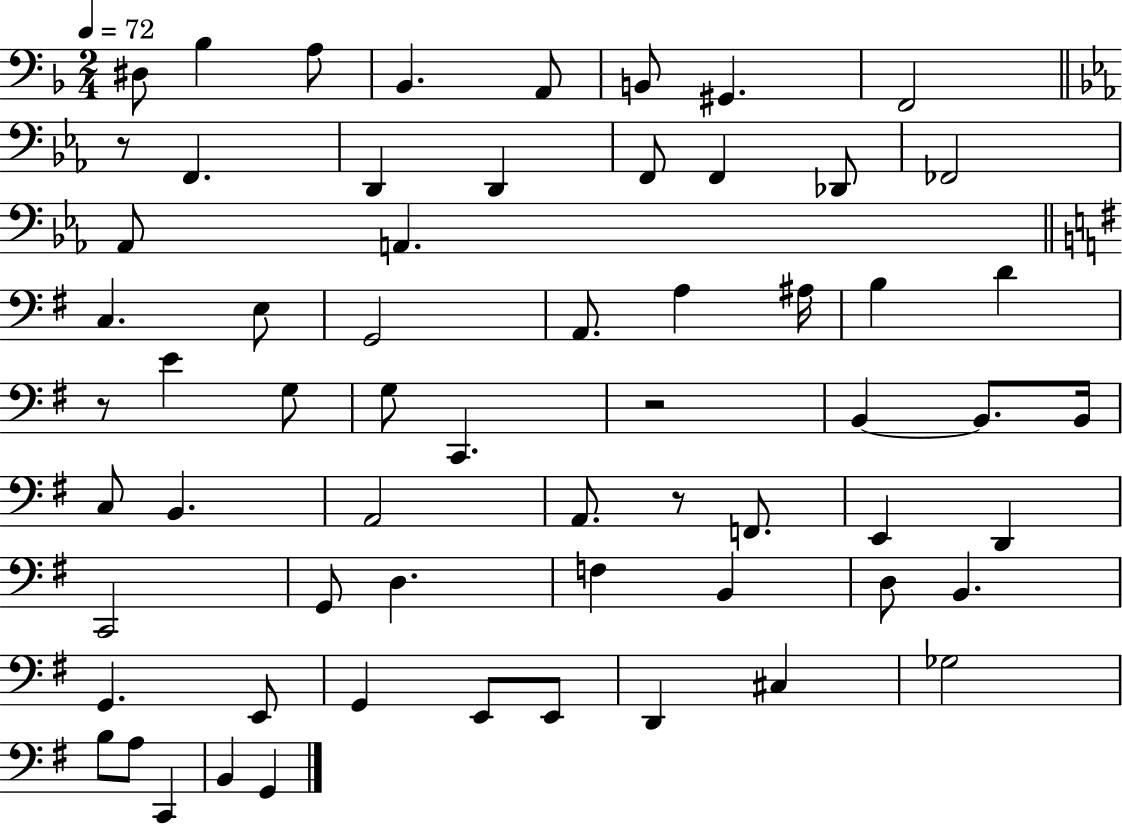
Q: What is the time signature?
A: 2/4